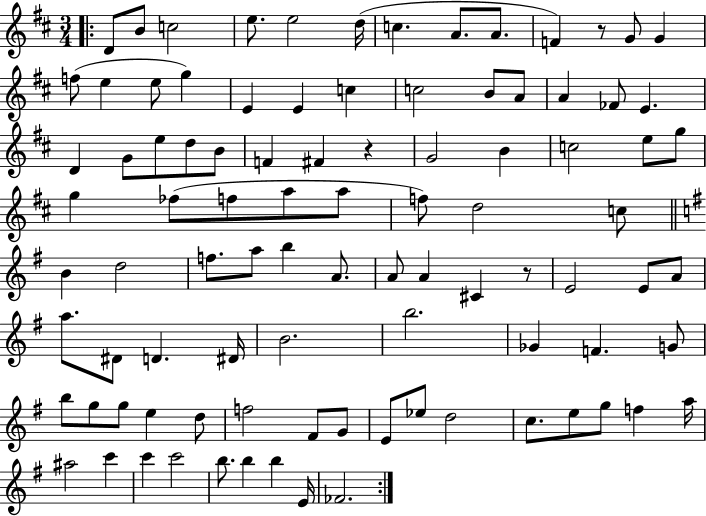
D4/e B4/e C5/h E5/e. E5/h D5/s C5/q. A4/e. A4/e. F4/q R/e G4/e G4/q F5/e E5/q E5/e G5/q E4/q E4/q C5/q C5/h B4/e A4/e A4/q Fb4/e E4/q. D4/q G4/e E5/e D5/e B4/e F4/q F#4/q R/q G4/h B4/q C5/h E5/e G5/e G5/q Fb5/e F5/e A5/e A5/e F5/e D5/h C5/e B4/q D5/h F5/e. A5/e B5/q A4/e. A4/e A4/q C#4/q R/e E4/h E4/e A4/e A5/e. D#4/e D4/q. D#4/s B4/h. B5/h. Gb4/q F4/q. G4/e B5/e G5/e G5/e E5/q D5/e F5/h F#4/e G4/e E4/e Eb5/e D5/h C5/e. E5/e G5/e F5/q A5/s A#5/h C6/q C6/q C6/h B5/e. B5/q B5/q E4/s Fb4/h.